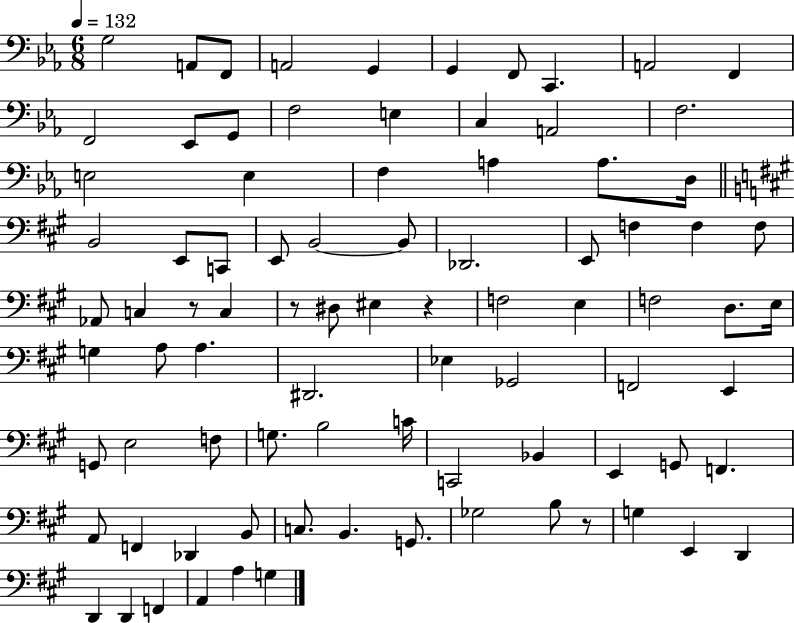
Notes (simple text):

G3/h A2/e F2/e A2/h G2/q G2/q F2/e C2/q. A2/h F2/q F2/h Eb2/e G2/e F3/h E3/q C3/q A2/h F3/h. E3/h E3/q F3/q A3/q A3/e. D3/s B2/h E2/e C2/e E2/e B2/h B2/e Db2/h. E2/e F3/q F3/q F3/e Ab2/e C3/q R/e C3/q R/e D#3/e E#3/q R/q F3/h E3/q F3/h D3/e. E3/s G3/q A3/e A3/q. D#2/h. Eb3/q Gb2/h F2/h E2/q G2/e E3/h F3/e G3/e. B3/h C4/s C2/h Bb2/q E2/q G2/e F2/q. A2/e F2/q Db2/q B2/e C3/e. B2/q. G2/e. Gb3/h B3/e R/e G3/q E2/q D2/q D2/q D2/q F2/q A2/q A3/q G3/q